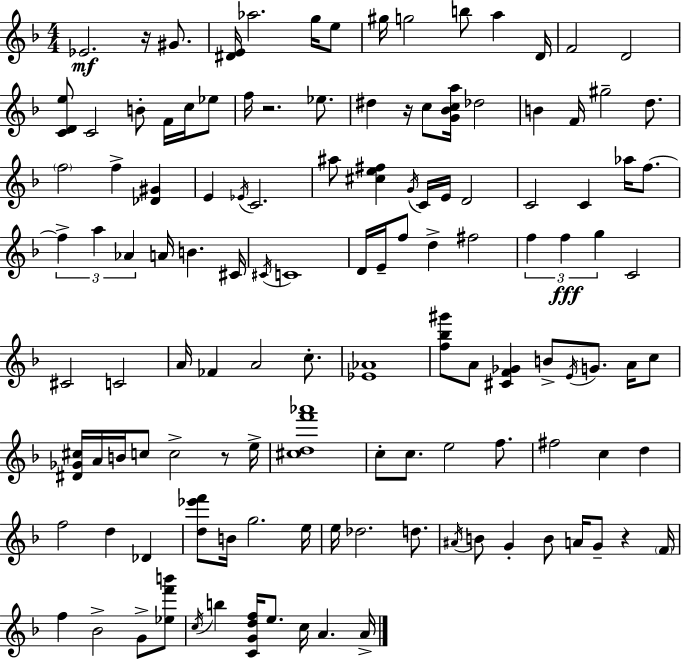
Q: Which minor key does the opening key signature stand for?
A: D minor